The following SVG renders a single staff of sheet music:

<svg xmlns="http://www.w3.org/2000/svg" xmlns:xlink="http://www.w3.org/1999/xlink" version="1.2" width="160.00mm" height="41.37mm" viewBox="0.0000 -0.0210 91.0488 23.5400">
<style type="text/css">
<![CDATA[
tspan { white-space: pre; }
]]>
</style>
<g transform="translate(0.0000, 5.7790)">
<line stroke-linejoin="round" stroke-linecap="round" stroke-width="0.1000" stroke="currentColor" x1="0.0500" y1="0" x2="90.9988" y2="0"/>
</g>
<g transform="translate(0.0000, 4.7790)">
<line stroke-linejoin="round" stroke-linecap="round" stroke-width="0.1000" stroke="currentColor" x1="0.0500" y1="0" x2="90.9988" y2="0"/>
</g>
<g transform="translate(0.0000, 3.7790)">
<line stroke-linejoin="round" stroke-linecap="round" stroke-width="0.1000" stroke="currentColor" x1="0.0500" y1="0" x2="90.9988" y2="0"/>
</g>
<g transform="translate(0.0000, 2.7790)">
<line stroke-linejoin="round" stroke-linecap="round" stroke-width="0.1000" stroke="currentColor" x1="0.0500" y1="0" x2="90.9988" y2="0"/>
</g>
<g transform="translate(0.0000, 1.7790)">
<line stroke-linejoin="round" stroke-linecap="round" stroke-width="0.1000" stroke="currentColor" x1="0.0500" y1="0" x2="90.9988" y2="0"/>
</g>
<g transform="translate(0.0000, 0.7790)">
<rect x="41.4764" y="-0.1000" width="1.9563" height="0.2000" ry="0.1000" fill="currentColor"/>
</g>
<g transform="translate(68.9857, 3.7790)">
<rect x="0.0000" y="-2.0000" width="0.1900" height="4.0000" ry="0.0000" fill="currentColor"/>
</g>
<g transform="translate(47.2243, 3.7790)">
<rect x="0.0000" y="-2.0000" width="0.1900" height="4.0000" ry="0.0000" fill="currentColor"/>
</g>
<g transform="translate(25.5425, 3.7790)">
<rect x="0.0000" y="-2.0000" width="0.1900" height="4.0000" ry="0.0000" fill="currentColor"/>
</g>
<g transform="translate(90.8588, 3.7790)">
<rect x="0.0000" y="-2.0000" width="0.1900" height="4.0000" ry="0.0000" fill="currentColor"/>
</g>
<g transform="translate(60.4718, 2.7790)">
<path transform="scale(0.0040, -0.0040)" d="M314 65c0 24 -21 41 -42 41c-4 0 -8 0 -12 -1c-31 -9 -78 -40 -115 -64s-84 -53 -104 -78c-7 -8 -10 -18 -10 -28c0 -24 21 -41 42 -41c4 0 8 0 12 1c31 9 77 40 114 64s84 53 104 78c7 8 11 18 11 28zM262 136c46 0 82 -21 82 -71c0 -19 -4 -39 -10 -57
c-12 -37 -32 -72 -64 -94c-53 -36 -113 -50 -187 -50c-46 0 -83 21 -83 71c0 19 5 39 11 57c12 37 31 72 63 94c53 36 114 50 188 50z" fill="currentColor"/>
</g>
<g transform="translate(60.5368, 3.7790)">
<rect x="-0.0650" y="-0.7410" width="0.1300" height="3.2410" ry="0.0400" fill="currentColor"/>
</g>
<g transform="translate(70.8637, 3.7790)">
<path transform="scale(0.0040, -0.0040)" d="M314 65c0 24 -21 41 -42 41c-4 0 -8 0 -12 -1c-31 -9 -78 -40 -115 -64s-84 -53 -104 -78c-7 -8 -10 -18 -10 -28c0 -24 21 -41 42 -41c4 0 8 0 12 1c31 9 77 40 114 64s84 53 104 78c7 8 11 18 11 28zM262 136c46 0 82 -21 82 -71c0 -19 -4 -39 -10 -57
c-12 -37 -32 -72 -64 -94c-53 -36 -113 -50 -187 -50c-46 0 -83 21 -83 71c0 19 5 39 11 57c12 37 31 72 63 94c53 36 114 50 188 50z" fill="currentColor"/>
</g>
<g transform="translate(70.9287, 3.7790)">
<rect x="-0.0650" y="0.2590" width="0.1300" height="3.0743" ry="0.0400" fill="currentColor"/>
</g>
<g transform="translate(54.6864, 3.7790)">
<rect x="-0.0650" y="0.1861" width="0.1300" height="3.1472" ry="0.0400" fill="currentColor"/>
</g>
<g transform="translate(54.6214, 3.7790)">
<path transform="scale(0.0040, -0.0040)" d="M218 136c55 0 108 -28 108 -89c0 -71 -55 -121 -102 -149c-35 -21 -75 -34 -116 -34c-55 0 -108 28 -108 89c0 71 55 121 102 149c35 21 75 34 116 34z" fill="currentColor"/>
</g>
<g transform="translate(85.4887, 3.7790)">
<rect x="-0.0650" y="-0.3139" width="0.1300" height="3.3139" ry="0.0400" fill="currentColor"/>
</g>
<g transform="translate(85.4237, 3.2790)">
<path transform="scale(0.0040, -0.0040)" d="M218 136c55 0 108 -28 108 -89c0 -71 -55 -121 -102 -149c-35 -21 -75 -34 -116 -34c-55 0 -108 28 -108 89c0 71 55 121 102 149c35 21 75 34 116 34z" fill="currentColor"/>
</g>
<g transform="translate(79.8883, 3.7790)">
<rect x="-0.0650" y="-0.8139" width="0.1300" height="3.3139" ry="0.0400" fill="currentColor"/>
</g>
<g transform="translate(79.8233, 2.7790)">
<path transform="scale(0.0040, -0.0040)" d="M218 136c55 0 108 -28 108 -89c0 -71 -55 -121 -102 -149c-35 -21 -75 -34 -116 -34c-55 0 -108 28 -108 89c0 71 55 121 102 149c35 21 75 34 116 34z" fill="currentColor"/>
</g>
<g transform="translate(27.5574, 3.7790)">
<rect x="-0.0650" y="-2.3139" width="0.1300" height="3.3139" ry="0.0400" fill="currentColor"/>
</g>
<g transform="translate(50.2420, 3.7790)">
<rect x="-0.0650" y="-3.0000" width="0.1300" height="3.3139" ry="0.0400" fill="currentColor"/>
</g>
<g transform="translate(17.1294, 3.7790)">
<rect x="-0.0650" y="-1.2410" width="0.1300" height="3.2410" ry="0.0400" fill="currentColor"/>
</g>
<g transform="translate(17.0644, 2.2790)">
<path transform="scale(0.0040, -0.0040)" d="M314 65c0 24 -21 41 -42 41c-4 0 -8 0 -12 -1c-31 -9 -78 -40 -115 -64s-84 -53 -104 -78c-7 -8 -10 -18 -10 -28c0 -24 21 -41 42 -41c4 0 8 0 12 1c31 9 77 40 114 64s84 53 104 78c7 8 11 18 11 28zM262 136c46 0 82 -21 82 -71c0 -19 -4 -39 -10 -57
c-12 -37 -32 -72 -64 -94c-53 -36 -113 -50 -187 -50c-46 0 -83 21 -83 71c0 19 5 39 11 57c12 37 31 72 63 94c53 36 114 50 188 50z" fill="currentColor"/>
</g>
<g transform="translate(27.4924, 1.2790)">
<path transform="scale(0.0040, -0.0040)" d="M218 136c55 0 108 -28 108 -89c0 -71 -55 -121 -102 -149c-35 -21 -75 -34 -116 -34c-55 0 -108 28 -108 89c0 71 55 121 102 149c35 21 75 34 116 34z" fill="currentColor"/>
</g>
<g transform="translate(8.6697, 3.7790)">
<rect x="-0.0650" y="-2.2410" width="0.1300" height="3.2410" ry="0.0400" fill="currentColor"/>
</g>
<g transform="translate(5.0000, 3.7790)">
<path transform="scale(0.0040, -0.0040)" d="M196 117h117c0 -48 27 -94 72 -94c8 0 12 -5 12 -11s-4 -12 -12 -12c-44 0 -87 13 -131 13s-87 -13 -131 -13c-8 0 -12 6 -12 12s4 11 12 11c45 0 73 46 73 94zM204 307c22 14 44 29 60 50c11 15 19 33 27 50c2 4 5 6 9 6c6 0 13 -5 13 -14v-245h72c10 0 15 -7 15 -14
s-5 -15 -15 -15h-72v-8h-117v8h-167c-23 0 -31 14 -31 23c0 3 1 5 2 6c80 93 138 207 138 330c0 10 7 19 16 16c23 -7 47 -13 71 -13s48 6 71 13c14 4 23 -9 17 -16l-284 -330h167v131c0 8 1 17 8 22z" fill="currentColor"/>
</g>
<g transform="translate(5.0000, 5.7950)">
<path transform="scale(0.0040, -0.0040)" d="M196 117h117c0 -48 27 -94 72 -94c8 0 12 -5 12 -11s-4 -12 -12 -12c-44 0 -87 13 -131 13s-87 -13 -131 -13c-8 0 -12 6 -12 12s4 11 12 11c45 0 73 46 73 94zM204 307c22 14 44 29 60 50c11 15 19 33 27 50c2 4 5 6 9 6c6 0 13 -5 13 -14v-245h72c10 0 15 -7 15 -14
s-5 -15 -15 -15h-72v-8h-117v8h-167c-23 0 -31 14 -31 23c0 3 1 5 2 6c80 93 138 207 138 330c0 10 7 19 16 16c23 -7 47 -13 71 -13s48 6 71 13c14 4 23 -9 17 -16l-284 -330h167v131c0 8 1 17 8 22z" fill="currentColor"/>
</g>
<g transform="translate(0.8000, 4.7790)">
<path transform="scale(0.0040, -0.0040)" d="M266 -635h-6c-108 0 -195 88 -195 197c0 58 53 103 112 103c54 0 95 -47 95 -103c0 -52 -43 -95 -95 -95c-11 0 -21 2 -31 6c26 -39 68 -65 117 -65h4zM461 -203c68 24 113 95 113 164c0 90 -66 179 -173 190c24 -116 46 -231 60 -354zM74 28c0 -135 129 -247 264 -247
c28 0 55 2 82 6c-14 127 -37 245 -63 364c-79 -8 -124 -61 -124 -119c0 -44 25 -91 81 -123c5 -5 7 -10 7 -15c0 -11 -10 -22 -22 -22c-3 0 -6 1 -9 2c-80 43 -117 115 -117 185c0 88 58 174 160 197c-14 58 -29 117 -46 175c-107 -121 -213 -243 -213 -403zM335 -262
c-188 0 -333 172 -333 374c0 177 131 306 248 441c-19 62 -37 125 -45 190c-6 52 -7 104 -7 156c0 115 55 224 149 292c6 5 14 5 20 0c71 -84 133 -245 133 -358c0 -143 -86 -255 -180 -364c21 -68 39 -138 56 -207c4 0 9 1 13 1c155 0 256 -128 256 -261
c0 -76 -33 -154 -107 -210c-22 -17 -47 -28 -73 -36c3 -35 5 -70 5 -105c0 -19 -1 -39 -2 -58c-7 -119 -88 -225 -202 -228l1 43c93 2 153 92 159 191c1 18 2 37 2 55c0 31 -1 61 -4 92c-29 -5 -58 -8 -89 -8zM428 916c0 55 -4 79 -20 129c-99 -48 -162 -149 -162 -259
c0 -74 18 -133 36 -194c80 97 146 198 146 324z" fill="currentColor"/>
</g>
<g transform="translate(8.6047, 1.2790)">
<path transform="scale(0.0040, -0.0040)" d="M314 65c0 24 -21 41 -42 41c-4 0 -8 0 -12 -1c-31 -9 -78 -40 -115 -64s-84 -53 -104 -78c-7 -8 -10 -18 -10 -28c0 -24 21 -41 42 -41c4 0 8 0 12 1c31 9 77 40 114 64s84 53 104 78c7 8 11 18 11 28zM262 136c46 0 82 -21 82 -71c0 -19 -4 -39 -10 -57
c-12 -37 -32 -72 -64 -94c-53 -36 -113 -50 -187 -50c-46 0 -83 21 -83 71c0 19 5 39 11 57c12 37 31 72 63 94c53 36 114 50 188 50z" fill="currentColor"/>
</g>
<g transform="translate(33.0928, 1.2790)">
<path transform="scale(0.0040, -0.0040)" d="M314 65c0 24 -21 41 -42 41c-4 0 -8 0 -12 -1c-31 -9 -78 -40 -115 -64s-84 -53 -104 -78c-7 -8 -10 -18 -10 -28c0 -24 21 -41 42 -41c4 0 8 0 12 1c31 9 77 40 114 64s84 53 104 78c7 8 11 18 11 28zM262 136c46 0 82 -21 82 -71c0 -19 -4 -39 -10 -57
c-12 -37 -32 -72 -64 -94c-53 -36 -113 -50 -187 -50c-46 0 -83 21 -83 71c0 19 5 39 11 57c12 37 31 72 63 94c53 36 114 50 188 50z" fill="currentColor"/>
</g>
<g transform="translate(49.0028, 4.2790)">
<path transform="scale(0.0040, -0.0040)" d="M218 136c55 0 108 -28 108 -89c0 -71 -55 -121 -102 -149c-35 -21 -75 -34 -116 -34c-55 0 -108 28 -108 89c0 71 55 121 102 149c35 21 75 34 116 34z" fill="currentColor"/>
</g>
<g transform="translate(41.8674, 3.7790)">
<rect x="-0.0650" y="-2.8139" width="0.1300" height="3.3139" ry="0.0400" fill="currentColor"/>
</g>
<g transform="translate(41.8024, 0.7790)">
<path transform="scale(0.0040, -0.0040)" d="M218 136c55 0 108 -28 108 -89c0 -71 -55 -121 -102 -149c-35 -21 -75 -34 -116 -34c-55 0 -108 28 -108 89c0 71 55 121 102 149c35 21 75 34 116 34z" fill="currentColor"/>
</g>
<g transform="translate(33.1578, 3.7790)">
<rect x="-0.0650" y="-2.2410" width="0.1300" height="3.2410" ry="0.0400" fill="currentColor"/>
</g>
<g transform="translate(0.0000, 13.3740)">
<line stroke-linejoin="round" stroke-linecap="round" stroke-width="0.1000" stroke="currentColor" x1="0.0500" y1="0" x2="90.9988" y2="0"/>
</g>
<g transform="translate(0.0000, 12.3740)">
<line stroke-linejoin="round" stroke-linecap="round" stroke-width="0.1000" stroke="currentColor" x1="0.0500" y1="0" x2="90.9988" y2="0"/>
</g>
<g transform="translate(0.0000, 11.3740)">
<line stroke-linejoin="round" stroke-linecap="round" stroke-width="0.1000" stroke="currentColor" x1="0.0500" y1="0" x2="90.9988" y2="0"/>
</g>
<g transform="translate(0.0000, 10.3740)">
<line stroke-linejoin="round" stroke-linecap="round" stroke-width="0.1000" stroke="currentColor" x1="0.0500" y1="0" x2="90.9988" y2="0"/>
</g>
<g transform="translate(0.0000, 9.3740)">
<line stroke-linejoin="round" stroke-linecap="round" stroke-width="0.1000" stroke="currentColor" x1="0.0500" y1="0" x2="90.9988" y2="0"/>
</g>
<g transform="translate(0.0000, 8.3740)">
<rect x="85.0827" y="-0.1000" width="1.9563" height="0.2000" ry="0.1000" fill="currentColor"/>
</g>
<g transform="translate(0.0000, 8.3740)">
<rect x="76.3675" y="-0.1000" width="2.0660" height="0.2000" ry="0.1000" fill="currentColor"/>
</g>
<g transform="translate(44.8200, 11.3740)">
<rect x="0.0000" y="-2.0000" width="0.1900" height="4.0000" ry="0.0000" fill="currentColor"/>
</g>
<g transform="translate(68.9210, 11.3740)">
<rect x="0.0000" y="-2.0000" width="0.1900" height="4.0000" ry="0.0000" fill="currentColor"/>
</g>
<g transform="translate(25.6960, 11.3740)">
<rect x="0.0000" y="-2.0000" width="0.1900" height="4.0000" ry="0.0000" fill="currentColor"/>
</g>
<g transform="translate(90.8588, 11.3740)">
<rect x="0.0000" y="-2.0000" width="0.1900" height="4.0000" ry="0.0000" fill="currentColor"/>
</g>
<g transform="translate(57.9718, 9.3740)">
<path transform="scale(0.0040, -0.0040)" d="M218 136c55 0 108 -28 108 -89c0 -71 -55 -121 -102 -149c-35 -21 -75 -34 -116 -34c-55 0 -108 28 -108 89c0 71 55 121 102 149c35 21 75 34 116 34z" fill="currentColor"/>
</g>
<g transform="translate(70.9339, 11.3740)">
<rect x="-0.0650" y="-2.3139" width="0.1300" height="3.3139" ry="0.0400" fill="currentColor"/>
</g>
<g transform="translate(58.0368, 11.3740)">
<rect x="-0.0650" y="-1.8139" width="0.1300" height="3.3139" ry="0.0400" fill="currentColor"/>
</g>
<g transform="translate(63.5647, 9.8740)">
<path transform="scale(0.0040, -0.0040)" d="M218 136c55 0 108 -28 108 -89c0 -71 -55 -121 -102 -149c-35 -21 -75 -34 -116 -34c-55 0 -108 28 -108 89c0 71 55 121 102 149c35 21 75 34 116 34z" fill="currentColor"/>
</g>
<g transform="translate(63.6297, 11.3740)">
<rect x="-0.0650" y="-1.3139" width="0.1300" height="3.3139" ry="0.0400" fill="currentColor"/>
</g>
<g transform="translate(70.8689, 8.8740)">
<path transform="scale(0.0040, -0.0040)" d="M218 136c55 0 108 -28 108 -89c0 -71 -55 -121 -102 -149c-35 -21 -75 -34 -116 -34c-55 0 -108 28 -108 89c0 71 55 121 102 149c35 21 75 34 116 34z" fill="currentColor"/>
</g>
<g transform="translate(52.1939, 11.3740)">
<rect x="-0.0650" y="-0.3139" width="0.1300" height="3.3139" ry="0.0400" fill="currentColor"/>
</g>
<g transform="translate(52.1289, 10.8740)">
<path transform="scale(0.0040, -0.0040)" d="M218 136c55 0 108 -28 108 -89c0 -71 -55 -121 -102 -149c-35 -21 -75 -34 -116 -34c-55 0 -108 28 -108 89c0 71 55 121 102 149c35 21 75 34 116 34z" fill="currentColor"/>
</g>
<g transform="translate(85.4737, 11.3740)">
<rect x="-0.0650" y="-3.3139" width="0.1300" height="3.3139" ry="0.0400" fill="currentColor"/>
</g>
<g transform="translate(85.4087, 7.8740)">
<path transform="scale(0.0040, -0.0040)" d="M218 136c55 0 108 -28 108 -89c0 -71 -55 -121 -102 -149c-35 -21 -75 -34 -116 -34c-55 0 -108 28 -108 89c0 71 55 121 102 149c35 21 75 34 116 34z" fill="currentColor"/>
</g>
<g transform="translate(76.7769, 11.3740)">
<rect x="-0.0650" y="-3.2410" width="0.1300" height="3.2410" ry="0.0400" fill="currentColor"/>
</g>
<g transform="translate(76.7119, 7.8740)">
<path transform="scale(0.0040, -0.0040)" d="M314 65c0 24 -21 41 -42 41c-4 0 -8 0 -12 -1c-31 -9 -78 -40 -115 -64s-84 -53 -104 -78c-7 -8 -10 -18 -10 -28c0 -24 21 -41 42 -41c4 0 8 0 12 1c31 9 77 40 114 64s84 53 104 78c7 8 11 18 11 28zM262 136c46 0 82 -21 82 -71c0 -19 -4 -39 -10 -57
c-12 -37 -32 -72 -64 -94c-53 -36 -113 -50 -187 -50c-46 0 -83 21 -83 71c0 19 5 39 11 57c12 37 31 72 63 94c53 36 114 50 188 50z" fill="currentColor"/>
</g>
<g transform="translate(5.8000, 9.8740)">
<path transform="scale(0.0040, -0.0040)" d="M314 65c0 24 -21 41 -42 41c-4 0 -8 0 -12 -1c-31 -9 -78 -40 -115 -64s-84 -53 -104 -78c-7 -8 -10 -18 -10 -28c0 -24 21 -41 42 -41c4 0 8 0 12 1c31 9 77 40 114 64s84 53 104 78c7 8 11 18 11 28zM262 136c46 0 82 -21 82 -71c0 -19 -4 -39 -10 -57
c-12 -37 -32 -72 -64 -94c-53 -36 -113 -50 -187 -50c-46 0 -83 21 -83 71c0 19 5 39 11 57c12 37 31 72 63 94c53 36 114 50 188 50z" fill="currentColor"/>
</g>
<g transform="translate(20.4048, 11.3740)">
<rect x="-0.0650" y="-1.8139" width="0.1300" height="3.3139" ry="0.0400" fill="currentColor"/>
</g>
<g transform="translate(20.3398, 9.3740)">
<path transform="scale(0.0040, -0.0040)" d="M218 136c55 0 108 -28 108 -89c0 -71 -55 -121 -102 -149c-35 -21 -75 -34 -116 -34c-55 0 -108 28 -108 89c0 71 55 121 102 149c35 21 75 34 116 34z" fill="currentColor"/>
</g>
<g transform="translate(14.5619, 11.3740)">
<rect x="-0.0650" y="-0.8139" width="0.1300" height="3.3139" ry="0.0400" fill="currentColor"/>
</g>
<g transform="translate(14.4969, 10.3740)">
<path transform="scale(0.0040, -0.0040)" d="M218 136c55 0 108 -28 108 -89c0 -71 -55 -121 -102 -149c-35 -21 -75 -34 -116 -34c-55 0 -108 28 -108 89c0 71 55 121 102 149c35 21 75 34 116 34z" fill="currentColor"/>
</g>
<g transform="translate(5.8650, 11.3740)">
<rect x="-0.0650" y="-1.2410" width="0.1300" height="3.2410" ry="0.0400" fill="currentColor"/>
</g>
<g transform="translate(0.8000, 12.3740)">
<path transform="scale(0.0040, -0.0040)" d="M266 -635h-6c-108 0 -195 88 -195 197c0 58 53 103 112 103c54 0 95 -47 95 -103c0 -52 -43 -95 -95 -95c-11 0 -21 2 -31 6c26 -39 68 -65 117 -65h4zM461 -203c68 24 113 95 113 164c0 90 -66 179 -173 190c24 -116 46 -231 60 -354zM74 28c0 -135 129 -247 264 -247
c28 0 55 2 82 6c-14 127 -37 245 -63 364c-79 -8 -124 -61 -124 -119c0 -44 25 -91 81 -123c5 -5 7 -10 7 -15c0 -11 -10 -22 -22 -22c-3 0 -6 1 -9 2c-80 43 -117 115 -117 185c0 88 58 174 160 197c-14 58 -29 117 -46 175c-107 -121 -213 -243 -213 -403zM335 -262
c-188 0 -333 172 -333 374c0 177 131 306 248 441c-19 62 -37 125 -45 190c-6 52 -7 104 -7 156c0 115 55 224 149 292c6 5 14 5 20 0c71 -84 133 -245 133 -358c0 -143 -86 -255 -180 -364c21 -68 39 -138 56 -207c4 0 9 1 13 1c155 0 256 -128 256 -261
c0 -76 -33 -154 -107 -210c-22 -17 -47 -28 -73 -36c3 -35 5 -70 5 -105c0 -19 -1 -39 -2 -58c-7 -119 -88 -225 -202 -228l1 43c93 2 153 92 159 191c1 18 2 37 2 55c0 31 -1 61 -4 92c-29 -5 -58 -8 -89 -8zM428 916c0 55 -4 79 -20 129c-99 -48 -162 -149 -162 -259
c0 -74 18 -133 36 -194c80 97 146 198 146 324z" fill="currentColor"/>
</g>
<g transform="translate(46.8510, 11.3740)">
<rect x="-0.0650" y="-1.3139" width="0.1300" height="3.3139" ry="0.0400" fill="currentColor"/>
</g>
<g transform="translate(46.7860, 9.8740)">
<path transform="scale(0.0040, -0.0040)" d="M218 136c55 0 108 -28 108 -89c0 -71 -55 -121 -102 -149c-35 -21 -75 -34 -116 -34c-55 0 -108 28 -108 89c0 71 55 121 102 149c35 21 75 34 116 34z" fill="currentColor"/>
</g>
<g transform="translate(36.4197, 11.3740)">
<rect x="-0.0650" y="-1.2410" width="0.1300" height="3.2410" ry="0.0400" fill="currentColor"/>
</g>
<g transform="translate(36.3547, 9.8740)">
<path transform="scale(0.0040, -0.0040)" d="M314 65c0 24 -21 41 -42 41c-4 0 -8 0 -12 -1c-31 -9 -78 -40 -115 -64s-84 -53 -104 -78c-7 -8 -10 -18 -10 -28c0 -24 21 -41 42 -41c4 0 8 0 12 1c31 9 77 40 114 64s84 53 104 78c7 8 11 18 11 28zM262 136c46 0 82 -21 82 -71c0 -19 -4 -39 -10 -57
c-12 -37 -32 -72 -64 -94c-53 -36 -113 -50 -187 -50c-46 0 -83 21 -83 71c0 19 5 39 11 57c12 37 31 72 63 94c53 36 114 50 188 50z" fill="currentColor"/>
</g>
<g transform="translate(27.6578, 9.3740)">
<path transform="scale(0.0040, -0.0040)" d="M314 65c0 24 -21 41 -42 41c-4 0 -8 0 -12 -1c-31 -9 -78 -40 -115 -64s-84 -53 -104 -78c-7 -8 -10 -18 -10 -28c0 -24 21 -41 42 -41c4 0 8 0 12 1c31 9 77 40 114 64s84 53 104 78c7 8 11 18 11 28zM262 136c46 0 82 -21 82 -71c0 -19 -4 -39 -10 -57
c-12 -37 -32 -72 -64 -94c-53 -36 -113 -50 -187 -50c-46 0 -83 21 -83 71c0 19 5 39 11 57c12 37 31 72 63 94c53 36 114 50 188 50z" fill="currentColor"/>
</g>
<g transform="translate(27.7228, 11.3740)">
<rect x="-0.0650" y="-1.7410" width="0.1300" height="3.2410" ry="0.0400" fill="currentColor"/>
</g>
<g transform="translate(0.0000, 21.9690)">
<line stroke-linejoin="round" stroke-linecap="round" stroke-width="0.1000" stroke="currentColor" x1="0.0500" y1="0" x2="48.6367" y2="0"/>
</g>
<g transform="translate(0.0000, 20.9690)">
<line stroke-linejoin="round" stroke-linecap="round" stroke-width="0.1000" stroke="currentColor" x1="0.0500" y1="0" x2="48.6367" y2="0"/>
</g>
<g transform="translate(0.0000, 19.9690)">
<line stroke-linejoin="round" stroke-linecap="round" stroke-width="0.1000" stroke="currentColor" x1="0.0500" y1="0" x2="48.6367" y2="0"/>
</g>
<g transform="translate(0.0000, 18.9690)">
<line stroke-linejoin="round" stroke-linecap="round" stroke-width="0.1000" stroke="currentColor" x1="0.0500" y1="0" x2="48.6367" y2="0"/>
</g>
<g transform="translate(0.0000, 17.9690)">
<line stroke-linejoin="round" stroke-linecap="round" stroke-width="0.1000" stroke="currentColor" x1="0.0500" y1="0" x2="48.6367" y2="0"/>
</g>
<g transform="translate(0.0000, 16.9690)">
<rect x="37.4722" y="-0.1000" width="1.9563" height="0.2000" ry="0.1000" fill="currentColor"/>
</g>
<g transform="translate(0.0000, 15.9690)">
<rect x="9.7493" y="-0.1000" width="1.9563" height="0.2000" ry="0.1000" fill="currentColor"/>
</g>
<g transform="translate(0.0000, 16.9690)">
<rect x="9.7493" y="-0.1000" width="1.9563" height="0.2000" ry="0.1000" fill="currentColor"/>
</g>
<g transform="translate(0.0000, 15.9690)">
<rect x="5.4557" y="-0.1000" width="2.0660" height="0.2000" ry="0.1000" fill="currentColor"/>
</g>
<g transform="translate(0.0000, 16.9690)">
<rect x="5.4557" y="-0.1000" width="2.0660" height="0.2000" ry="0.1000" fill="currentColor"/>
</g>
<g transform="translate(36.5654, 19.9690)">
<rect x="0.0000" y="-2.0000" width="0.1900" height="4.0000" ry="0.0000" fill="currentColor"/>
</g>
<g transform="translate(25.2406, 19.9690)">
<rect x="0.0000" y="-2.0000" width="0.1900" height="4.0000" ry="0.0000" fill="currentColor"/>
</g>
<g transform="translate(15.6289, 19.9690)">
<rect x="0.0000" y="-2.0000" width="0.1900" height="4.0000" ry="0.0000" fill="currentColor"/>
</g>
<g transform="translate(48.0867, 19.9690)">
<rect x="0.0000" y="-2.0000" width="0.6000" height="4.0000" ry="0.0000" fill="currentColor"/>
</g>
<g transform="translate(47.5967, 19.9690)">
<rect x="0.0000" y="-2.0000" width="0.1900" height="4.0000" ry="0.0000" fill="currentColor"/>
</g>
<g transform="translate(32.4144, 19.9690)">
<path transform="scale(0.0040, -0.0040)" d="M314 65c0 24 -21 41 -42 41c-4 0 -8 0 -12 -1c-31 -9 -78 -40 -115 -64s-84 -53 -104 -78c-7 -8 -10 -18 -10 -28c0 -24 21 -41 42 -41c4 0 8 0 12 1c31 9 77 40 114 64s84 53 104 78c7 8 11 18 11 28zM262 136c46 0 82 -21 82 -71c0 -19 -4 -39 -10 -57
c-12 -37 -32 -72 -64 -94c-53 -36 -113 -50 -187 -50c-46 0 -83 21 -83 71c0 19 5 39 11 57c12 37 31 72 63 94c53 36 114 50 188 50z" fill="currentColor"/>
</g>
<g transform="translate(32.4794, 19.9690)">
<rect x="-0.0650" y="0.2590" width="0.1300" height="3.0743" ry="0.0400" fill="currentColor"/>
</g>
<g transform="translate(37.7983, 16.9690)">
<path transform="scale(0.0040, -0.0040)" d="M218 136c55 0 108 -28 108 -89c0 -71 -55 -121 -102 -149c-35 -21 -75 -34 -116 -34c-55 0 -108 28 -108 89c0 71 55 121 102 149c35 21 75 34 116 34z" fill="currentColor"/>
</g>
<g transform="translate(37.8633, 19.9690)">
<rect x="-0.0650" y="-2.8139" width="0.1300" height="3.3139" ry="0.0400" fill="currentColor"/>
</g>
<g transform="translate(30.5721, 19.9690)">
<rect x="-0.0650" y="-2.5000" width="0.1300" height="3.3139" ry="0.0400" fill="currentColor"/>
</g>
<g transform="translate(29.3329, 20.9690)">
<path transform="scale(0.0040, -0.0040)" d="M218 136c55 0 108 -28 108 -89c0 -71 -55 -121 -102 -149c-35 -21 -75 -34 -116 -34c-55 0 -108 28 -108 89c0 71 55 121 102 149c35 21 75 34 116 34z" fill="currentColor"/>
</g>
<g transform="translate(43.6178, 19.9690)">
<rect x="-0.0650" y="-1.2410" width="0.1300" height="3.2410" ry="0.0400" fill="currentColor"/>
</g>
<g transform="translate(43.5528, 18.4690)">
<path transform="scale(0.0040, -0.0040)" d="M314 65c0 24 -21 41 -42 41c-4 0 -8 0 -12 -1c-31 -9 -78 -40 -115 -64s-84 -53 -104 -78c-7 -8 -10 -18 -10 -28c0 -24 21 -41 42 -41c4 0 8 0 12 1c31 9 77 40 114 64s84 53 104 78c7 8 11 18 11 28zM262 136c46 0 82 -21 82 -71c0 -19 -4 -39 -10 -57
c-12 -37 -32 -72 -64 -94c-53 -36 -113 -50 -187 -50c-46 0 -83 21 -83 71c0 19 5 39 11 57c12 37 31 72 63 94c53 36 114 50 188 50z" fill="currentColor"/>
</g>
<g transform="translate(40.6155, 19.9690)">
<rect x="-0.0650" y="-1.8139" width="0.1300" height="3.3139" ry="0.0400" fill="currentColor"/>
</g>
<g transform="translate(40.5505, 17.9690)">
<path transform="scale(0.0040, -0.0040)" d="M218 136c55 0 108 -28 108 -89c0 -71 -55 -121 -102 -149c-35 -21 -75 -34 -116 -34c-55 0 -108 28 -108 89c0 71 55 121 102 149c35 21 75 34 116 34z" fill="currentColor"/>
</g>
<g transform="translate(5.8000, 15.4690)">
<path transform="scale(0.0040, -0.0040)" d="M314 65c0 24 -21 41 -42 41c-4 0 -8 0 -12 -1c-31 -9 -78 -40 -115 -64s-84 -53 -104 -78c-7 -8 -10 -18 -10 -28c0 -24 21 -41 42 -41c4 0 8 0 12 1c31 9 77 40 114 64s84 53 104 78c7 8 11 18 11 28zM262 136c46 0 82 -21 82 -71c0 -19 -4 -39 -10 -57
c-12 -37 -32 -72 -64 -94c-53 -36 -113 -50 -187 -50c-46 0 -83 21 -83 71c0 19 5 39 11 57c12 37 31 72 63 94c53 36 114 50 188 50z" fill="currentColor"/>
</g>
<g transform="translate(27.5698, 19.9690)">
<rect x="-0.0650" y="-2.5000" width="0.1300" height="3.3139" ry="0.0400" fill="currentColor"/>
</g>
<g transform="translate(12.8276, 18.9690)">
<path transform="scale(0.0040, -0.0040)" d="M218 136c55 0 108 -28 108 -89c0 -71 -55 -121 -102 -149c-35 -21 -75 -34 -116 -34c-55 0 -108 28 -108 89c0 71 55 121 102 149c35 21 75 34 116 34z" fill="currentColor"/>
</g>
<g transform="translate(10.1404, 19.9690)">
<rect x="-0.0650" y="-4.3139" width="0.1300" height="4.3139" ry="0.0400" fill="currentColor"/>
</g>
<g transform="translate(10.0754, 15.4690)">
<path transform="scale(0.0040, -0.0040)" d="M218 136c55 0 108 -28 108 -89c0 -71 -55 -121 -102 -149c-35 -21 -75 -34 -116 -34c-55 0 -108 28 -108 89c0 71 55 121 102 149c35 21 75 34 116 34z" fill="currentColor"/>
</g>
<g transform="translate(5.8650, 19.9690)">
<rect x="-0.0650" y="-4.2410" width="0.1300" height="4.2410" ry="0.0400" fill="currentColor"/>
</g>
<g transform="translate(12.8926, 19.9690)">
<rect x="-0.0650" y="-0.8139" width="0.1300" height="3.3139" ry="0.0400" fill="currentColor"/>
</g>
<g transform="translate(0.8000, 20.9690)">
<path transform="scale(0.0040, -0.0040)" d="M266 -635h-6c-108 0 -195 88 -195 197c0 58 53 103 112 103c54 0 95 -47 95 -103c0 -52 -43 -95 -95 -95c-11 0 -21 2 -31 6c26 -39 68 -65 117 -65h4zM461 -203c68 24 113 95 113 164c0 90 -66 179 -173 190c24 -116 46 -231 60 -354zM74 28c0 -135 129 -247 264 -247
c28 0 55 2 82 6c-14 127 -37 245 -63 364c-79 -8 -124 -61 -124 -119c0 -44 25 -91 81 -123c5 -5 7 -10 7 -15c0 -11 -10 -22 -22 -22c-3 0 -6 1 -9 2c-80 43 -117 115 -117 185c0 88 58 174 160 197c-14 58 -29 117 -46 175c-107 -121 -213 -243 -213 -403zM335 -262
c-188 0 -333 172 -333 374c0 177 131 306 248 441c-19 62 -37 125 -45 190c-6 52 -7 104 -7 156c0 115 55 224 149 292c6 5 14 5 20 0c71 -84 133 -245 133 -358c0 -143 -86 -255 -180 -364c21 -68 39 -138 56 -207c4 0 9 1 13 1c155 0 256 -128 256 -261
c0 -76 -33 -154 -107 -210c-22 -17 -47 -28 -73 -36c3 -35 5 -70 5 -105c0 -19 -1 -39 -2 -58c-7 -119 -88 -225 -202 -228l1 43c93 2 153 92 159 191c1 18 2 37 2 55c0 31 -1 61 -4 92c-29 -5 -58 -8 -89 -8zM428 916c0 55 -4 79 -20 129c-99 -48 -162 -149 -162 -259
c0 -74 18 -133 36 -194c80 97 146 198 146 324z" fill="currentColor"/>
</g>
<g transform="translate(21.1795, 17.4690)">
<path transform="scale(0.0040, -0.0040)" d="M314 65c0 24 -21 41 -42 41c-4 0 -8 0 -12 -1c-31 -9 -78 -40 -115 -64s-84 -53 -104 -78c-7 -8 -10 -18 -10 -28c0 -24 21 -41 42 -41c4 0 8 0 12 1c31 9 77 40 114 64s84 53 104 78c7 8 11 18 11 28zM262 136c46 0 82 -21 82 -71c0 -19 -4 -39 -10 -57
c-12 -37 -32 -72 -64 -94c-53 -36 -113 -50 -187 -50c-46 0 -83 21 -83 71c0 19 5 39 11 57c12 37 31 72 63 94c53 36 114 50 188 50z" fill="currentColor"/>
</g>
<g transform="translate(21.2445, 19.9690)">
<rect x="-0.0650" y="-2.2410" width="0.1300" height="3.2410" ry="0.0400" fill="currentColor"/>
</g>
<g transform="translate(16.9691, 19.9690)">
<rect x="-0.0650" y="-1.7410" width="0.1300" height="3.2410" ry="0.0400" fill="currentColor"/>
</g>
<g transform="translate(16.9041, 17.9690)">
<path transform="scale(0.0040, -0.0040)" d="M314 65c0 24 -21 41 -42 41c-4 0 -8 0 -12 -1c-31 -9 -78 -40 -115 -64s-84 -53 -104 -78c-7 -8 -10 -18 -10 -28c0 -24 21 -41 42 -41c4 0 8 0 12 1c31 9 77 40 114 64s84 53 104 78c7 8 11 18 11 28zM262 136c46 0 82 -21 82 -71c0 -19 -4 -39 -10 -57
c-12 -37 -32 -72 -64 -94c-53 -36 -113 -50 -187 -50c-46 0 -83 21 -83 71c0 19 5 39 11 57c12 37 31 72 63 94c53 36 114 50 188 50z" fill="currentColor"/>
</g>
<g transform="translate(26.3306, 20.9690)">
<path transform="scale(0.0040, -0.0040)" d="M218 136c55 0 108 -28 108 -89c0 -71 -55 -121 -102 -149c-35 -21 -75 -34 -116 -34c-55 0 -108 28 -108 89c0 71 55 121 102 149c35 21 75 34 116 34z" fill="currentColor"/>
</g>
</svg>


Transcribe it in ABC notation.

X:1
T:
M:4/4
L:1/8
K:C
g4 e4 | g2 g4 a2 | A2 B2 d4 | B4 d2 c2 |
e4 d2 f2 | f4 e4 | e2 c2 f2 e2 | g2 b4 b2 |
d'4 d'2 d2 | f4 g4 | G2 G2 B4 | a2 f2 e4 |]